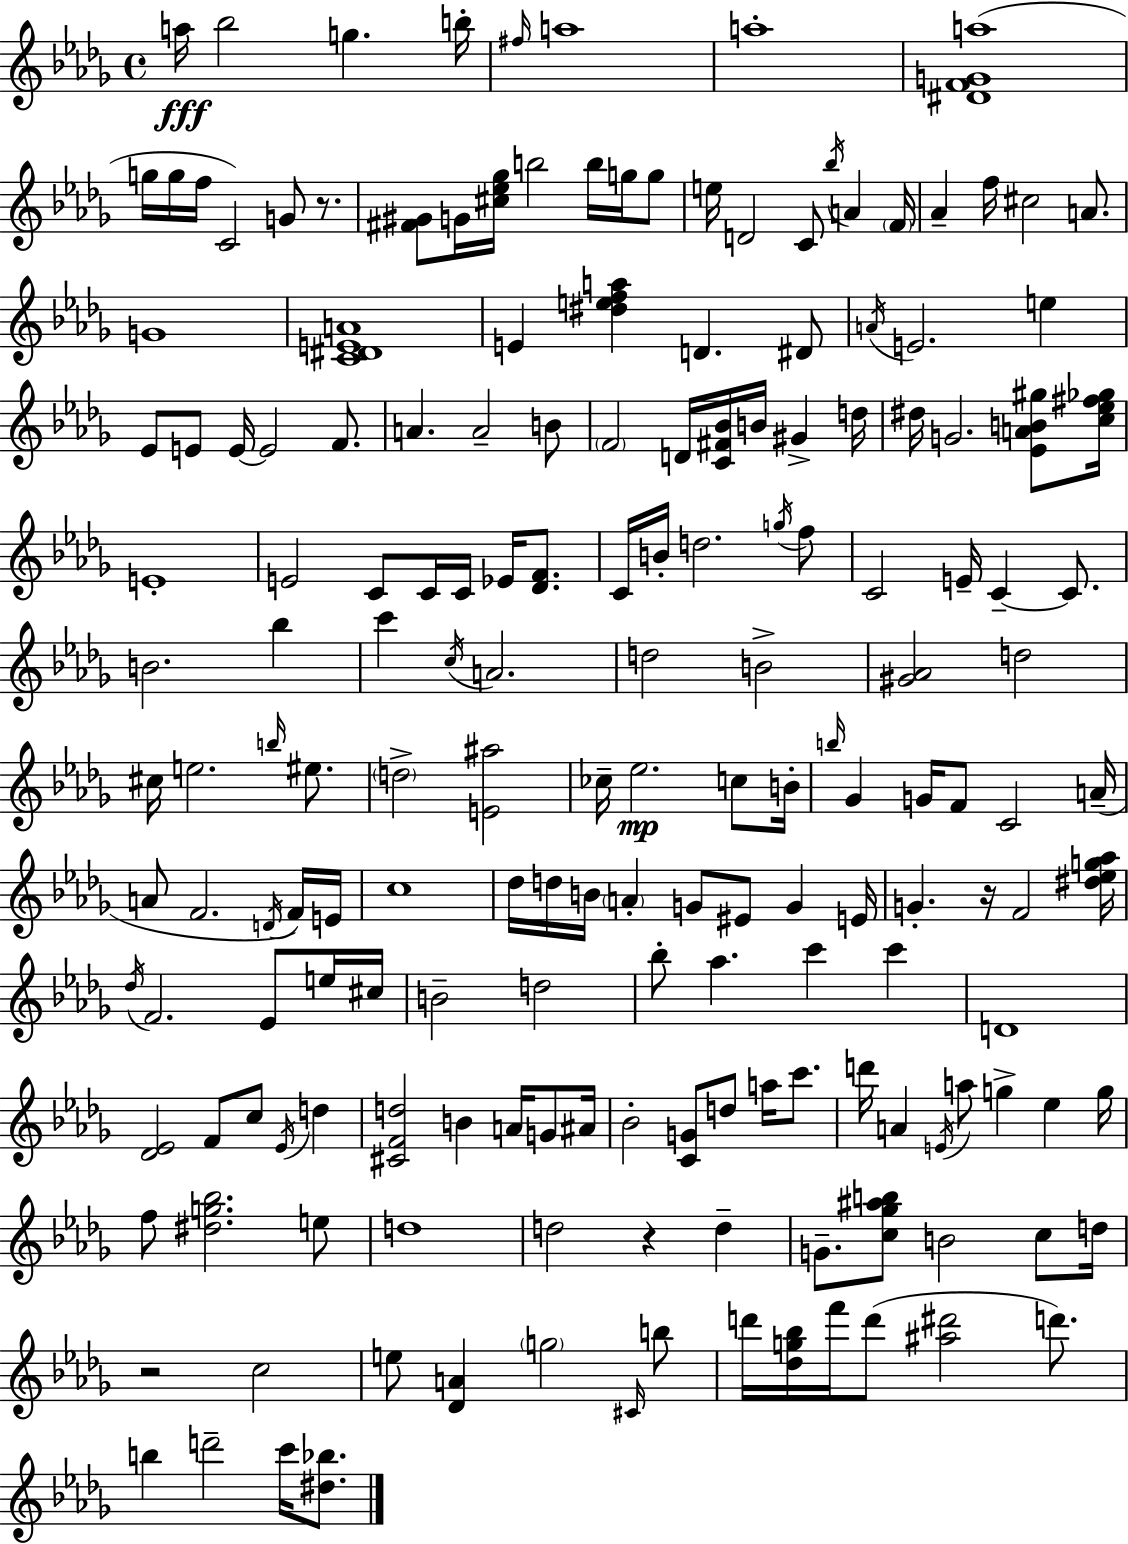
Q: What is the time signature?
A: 4/4